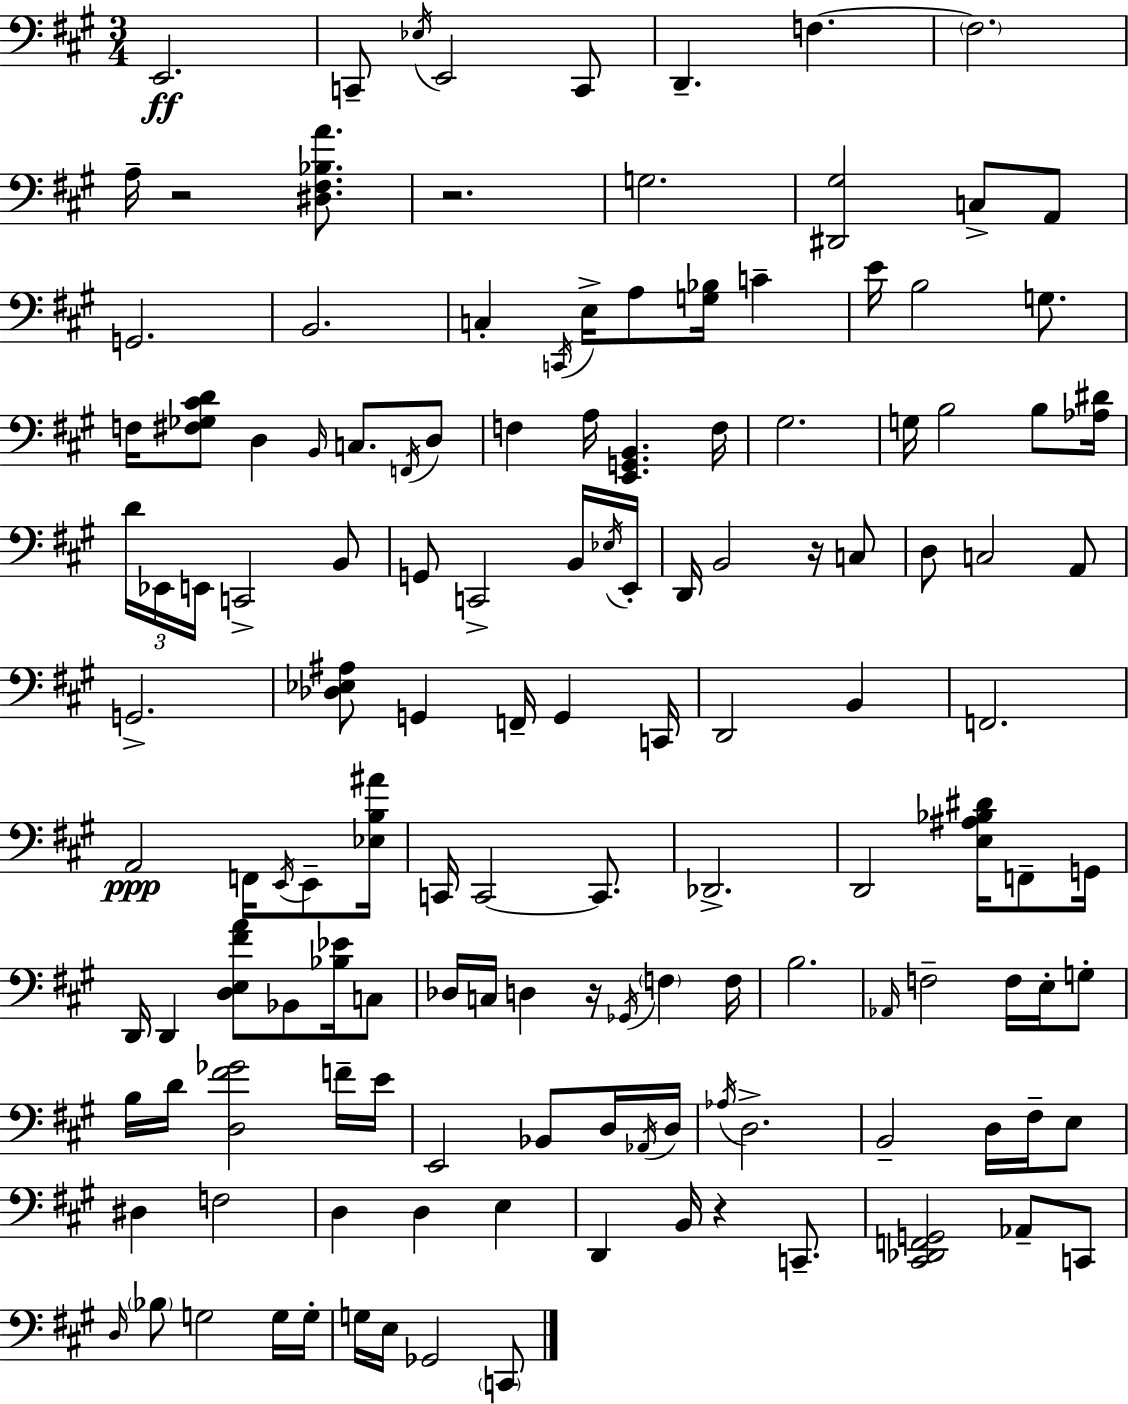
{
  \clef bass
  \numericTimeSignature
  \time 3/4
  \key a \major
  e,2.\ff | c,8-- \acciaccatura { ees16 } e,2 c,8 | d,4.-- f4.~ | \parenthesize f2. | \break a16-- r2 <dis fis bes a'>8. | r2. | g2. | <dis, gis>2 c8-> a,8 | \break g,2. | b,2. | c4-. \acciaccatura { c,16 } e16-> a8 <g bes>16 c'4-- | e'16 b2 g8. | \break f16 <fis ges cis' d'>8 d4 \grace { b,16 } c8. \acciaccatura { f,16 } d8 | f4 a16 <e, g, b,>4. f16 | gis2. | g16 b2 b8 <aes dis'>16 | \break \tuplet 3/2 { d'16 ees,16 e,16 } c,2-> b,8 | g,8 c,2-> b,16 \acciaccatura { ees16 } e,16-. | d,16 b,2 r16 c8 | d8 c2 a,8 | \break g,2.-> | <des ees ais>8 g,4 f,16-- g,4 c,16 | d,2 b,4 | f,2. | \break a,2\ppp f,16 \acciaccatura { e,16 } e,8-- <ees b ais'>16 | c,16 c,2~ c,8. | des,2.-> | d,2 <e ais bes dis'>16 f,8-- g,16 | \break d,16 d,4 <d e fis' a'>8 bes,8 <bes ees'>16 c8 | des16 c16 d4 r16 \acciaccatura { ges,16 } \parenthesize f4 f16 | b2. | \grace { aes,16 } f2-- f16 e16-. g8-. | \break b16 d'16 <d fis' ges'>2 f'16-- e'16 | e,2 bes,8 d16 \acciaccatura { aes,16 } d16 | \acciaccatura { aes16 } d2.-> | b,2-- d16 fis16-- e8 | \break dis4 f2 | d4 d4 e4 | d,4 b,16 r4 c,8.-- | <cis, des, f, g,>2 aes,8-- c,8 | \break \grace { d16 } \parenthesize bes8 g2 g16 g16-. | g16 e16 ges,2 \parenthesize c,8 | \bar "|."
}